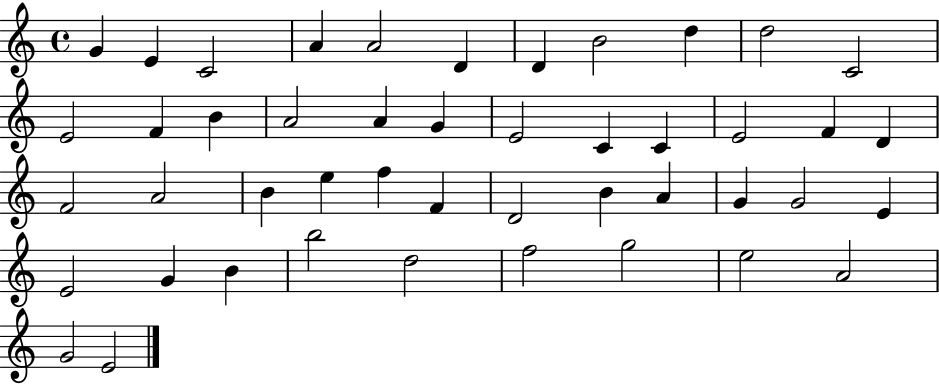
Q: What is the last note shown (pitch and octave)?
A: E4